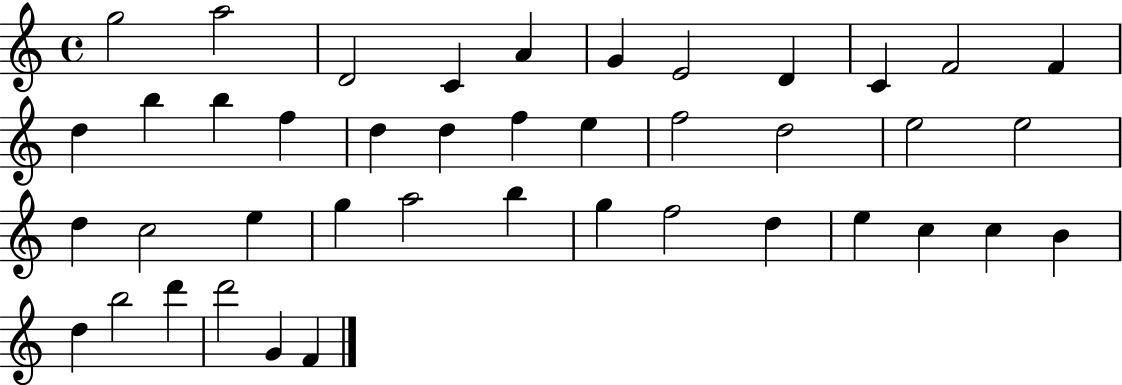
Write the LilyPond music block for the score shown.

{
  \clef treble
  \time 4/4
  \defaultTimeSignature
  \key c \major
  g''2 a''2 | d'2 c'4 a'4 | g'4 e'2 d'4 | c'4 f'2 f'4 | \break d''4 b''4 b''4 f''4 | d''4 d''4 f''4 e''4 | f''2 d''2 | e''2 e''2 | \break d''4 c''2 e''4 | g''4 a''2 b''4 | g''4 f''2 d''4 | e''4 c''4 c''4 b'4 | \break d''4 b''2 d'''4 | d'''2 g'4 f'4 | \bar "|."
}